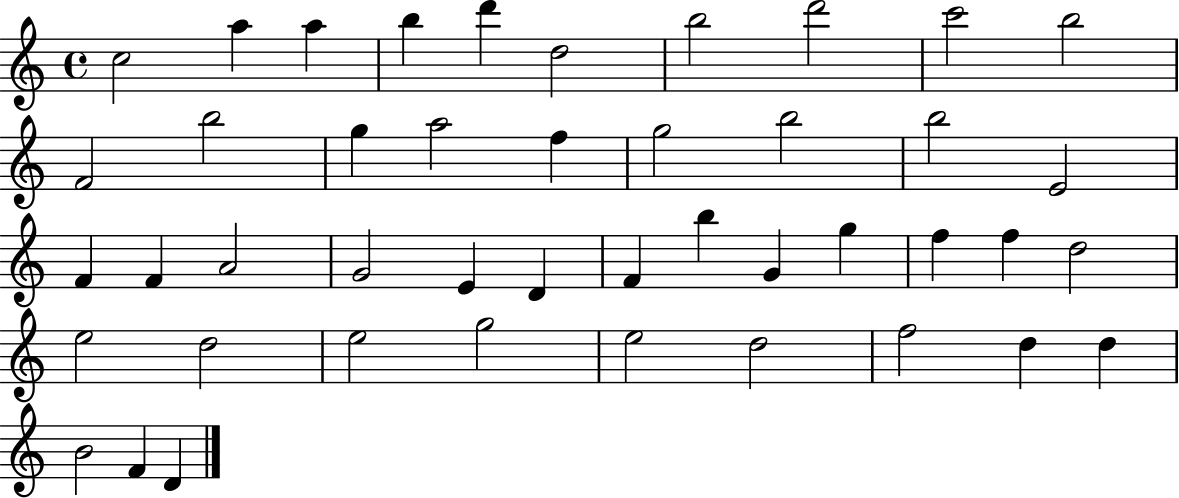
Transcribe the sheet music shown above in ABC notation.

X:1
T:
M:C
L:1/8
K:C
c4 a2 a2 | b2 d'2 d4 | b4 d'4 | c'4 b4 |
F4 b4 | g2 a4 f2 | g4 b4 | b4 E4 |
F2 F2 A4 | G4 E2 D2 | F2 b2 G2 g2 | f2 f2 d4 |
e4 d4 | e4 g4 | e4 d4 | f4 d2 d2 |
B4 F2 D2 |]